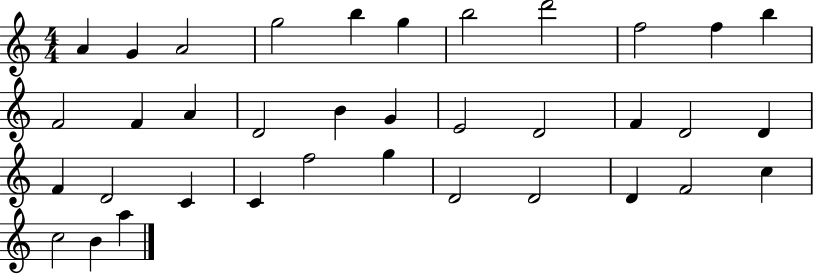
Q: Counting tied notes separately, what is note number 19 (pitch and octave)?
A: D4